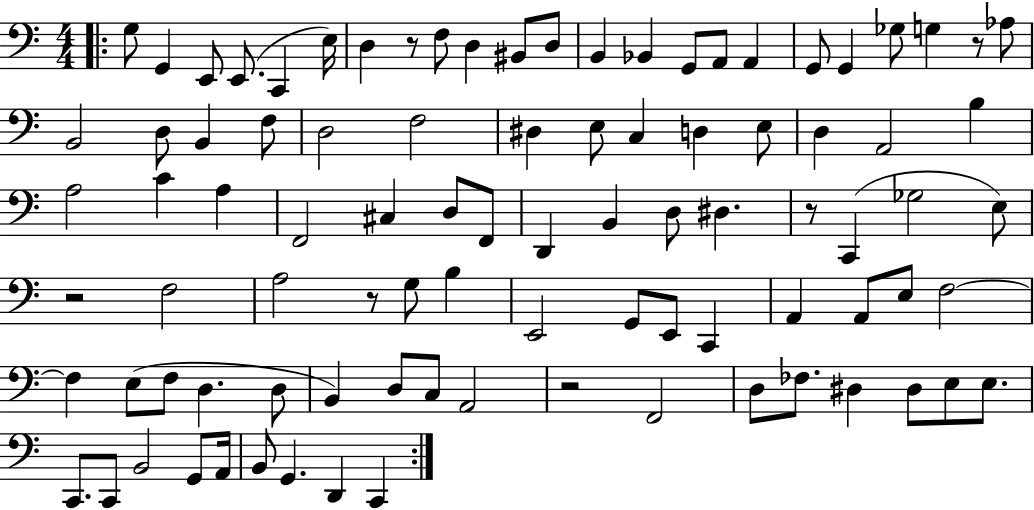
X:1
T:
M:4/4
L:1/8
K:C clef=bass
|: G, G,,2 E,, (E,,3/2 C,,2 E,/2) | D,2 z F, D,2 ^B,, D, | B,,2 _B,,2 G,, A,, A,,2 | G,, G,,2 _G, =G,2 z _A, |
B,,4 D, B,,2 F, | D,4 F,4 | ^D,2 E, C,2 =D,2 E, | D,2 A,,4 B,2 |
A,4 C2 A,2 | F,,4 ^C,2 D, F,, | D,,2 B,,2 D, ^D,3 | z (C,,2 _G,4 E,) |
z4 F,4 | A,4 z G, B,2 | E,,4 G,, E,, C,,2 | A,,2 A,, E, F,4- |
F,2 (E, F, D,3 D, | B,,2) D, C, A,,4 | z4 F,,4 | D, _F,3/2 ^D,2 ^D, E, E,3/2 |
C,,3/2 C,, B,,4 G,, A,,/2 | B,, G,,3 D,,2 C,,2 :|